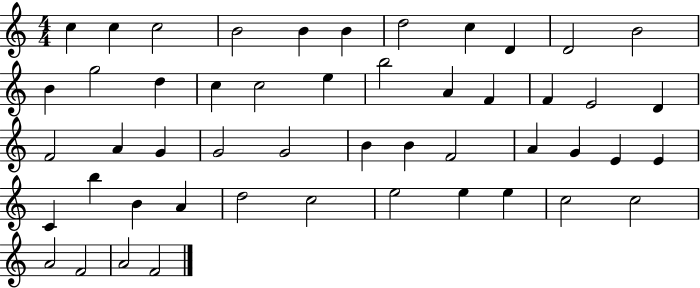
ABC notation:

X:1
T:
M:4/4
L:1/8
K:C
c2 c2 c4 | B4 B2 B2 | d4 c2 D2 | D4 B4 |
B2 g4 d2 | c2 c4 e2 | b4 A2 F2 | F2 E4 D2 |
F4 A2 G2 | G4 G4 | B2 B2 F4 | A2 G2 E2 E2 |
C2 b2 B2 A2 | d4 c4 | e4 e2 e2 | c4 c4 |
A4 F4 | A4 F4 |]